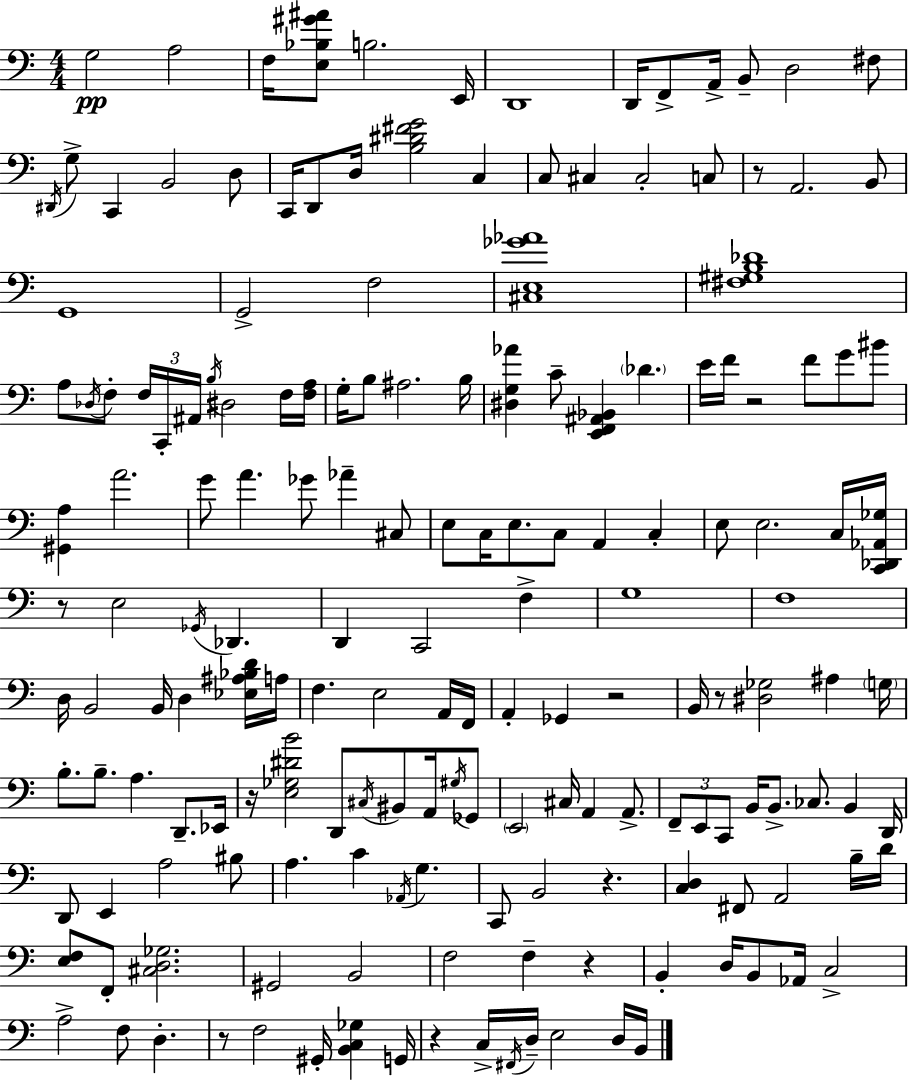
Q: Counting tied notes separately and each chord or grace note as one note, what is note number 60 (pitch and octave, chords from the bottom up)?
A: G4